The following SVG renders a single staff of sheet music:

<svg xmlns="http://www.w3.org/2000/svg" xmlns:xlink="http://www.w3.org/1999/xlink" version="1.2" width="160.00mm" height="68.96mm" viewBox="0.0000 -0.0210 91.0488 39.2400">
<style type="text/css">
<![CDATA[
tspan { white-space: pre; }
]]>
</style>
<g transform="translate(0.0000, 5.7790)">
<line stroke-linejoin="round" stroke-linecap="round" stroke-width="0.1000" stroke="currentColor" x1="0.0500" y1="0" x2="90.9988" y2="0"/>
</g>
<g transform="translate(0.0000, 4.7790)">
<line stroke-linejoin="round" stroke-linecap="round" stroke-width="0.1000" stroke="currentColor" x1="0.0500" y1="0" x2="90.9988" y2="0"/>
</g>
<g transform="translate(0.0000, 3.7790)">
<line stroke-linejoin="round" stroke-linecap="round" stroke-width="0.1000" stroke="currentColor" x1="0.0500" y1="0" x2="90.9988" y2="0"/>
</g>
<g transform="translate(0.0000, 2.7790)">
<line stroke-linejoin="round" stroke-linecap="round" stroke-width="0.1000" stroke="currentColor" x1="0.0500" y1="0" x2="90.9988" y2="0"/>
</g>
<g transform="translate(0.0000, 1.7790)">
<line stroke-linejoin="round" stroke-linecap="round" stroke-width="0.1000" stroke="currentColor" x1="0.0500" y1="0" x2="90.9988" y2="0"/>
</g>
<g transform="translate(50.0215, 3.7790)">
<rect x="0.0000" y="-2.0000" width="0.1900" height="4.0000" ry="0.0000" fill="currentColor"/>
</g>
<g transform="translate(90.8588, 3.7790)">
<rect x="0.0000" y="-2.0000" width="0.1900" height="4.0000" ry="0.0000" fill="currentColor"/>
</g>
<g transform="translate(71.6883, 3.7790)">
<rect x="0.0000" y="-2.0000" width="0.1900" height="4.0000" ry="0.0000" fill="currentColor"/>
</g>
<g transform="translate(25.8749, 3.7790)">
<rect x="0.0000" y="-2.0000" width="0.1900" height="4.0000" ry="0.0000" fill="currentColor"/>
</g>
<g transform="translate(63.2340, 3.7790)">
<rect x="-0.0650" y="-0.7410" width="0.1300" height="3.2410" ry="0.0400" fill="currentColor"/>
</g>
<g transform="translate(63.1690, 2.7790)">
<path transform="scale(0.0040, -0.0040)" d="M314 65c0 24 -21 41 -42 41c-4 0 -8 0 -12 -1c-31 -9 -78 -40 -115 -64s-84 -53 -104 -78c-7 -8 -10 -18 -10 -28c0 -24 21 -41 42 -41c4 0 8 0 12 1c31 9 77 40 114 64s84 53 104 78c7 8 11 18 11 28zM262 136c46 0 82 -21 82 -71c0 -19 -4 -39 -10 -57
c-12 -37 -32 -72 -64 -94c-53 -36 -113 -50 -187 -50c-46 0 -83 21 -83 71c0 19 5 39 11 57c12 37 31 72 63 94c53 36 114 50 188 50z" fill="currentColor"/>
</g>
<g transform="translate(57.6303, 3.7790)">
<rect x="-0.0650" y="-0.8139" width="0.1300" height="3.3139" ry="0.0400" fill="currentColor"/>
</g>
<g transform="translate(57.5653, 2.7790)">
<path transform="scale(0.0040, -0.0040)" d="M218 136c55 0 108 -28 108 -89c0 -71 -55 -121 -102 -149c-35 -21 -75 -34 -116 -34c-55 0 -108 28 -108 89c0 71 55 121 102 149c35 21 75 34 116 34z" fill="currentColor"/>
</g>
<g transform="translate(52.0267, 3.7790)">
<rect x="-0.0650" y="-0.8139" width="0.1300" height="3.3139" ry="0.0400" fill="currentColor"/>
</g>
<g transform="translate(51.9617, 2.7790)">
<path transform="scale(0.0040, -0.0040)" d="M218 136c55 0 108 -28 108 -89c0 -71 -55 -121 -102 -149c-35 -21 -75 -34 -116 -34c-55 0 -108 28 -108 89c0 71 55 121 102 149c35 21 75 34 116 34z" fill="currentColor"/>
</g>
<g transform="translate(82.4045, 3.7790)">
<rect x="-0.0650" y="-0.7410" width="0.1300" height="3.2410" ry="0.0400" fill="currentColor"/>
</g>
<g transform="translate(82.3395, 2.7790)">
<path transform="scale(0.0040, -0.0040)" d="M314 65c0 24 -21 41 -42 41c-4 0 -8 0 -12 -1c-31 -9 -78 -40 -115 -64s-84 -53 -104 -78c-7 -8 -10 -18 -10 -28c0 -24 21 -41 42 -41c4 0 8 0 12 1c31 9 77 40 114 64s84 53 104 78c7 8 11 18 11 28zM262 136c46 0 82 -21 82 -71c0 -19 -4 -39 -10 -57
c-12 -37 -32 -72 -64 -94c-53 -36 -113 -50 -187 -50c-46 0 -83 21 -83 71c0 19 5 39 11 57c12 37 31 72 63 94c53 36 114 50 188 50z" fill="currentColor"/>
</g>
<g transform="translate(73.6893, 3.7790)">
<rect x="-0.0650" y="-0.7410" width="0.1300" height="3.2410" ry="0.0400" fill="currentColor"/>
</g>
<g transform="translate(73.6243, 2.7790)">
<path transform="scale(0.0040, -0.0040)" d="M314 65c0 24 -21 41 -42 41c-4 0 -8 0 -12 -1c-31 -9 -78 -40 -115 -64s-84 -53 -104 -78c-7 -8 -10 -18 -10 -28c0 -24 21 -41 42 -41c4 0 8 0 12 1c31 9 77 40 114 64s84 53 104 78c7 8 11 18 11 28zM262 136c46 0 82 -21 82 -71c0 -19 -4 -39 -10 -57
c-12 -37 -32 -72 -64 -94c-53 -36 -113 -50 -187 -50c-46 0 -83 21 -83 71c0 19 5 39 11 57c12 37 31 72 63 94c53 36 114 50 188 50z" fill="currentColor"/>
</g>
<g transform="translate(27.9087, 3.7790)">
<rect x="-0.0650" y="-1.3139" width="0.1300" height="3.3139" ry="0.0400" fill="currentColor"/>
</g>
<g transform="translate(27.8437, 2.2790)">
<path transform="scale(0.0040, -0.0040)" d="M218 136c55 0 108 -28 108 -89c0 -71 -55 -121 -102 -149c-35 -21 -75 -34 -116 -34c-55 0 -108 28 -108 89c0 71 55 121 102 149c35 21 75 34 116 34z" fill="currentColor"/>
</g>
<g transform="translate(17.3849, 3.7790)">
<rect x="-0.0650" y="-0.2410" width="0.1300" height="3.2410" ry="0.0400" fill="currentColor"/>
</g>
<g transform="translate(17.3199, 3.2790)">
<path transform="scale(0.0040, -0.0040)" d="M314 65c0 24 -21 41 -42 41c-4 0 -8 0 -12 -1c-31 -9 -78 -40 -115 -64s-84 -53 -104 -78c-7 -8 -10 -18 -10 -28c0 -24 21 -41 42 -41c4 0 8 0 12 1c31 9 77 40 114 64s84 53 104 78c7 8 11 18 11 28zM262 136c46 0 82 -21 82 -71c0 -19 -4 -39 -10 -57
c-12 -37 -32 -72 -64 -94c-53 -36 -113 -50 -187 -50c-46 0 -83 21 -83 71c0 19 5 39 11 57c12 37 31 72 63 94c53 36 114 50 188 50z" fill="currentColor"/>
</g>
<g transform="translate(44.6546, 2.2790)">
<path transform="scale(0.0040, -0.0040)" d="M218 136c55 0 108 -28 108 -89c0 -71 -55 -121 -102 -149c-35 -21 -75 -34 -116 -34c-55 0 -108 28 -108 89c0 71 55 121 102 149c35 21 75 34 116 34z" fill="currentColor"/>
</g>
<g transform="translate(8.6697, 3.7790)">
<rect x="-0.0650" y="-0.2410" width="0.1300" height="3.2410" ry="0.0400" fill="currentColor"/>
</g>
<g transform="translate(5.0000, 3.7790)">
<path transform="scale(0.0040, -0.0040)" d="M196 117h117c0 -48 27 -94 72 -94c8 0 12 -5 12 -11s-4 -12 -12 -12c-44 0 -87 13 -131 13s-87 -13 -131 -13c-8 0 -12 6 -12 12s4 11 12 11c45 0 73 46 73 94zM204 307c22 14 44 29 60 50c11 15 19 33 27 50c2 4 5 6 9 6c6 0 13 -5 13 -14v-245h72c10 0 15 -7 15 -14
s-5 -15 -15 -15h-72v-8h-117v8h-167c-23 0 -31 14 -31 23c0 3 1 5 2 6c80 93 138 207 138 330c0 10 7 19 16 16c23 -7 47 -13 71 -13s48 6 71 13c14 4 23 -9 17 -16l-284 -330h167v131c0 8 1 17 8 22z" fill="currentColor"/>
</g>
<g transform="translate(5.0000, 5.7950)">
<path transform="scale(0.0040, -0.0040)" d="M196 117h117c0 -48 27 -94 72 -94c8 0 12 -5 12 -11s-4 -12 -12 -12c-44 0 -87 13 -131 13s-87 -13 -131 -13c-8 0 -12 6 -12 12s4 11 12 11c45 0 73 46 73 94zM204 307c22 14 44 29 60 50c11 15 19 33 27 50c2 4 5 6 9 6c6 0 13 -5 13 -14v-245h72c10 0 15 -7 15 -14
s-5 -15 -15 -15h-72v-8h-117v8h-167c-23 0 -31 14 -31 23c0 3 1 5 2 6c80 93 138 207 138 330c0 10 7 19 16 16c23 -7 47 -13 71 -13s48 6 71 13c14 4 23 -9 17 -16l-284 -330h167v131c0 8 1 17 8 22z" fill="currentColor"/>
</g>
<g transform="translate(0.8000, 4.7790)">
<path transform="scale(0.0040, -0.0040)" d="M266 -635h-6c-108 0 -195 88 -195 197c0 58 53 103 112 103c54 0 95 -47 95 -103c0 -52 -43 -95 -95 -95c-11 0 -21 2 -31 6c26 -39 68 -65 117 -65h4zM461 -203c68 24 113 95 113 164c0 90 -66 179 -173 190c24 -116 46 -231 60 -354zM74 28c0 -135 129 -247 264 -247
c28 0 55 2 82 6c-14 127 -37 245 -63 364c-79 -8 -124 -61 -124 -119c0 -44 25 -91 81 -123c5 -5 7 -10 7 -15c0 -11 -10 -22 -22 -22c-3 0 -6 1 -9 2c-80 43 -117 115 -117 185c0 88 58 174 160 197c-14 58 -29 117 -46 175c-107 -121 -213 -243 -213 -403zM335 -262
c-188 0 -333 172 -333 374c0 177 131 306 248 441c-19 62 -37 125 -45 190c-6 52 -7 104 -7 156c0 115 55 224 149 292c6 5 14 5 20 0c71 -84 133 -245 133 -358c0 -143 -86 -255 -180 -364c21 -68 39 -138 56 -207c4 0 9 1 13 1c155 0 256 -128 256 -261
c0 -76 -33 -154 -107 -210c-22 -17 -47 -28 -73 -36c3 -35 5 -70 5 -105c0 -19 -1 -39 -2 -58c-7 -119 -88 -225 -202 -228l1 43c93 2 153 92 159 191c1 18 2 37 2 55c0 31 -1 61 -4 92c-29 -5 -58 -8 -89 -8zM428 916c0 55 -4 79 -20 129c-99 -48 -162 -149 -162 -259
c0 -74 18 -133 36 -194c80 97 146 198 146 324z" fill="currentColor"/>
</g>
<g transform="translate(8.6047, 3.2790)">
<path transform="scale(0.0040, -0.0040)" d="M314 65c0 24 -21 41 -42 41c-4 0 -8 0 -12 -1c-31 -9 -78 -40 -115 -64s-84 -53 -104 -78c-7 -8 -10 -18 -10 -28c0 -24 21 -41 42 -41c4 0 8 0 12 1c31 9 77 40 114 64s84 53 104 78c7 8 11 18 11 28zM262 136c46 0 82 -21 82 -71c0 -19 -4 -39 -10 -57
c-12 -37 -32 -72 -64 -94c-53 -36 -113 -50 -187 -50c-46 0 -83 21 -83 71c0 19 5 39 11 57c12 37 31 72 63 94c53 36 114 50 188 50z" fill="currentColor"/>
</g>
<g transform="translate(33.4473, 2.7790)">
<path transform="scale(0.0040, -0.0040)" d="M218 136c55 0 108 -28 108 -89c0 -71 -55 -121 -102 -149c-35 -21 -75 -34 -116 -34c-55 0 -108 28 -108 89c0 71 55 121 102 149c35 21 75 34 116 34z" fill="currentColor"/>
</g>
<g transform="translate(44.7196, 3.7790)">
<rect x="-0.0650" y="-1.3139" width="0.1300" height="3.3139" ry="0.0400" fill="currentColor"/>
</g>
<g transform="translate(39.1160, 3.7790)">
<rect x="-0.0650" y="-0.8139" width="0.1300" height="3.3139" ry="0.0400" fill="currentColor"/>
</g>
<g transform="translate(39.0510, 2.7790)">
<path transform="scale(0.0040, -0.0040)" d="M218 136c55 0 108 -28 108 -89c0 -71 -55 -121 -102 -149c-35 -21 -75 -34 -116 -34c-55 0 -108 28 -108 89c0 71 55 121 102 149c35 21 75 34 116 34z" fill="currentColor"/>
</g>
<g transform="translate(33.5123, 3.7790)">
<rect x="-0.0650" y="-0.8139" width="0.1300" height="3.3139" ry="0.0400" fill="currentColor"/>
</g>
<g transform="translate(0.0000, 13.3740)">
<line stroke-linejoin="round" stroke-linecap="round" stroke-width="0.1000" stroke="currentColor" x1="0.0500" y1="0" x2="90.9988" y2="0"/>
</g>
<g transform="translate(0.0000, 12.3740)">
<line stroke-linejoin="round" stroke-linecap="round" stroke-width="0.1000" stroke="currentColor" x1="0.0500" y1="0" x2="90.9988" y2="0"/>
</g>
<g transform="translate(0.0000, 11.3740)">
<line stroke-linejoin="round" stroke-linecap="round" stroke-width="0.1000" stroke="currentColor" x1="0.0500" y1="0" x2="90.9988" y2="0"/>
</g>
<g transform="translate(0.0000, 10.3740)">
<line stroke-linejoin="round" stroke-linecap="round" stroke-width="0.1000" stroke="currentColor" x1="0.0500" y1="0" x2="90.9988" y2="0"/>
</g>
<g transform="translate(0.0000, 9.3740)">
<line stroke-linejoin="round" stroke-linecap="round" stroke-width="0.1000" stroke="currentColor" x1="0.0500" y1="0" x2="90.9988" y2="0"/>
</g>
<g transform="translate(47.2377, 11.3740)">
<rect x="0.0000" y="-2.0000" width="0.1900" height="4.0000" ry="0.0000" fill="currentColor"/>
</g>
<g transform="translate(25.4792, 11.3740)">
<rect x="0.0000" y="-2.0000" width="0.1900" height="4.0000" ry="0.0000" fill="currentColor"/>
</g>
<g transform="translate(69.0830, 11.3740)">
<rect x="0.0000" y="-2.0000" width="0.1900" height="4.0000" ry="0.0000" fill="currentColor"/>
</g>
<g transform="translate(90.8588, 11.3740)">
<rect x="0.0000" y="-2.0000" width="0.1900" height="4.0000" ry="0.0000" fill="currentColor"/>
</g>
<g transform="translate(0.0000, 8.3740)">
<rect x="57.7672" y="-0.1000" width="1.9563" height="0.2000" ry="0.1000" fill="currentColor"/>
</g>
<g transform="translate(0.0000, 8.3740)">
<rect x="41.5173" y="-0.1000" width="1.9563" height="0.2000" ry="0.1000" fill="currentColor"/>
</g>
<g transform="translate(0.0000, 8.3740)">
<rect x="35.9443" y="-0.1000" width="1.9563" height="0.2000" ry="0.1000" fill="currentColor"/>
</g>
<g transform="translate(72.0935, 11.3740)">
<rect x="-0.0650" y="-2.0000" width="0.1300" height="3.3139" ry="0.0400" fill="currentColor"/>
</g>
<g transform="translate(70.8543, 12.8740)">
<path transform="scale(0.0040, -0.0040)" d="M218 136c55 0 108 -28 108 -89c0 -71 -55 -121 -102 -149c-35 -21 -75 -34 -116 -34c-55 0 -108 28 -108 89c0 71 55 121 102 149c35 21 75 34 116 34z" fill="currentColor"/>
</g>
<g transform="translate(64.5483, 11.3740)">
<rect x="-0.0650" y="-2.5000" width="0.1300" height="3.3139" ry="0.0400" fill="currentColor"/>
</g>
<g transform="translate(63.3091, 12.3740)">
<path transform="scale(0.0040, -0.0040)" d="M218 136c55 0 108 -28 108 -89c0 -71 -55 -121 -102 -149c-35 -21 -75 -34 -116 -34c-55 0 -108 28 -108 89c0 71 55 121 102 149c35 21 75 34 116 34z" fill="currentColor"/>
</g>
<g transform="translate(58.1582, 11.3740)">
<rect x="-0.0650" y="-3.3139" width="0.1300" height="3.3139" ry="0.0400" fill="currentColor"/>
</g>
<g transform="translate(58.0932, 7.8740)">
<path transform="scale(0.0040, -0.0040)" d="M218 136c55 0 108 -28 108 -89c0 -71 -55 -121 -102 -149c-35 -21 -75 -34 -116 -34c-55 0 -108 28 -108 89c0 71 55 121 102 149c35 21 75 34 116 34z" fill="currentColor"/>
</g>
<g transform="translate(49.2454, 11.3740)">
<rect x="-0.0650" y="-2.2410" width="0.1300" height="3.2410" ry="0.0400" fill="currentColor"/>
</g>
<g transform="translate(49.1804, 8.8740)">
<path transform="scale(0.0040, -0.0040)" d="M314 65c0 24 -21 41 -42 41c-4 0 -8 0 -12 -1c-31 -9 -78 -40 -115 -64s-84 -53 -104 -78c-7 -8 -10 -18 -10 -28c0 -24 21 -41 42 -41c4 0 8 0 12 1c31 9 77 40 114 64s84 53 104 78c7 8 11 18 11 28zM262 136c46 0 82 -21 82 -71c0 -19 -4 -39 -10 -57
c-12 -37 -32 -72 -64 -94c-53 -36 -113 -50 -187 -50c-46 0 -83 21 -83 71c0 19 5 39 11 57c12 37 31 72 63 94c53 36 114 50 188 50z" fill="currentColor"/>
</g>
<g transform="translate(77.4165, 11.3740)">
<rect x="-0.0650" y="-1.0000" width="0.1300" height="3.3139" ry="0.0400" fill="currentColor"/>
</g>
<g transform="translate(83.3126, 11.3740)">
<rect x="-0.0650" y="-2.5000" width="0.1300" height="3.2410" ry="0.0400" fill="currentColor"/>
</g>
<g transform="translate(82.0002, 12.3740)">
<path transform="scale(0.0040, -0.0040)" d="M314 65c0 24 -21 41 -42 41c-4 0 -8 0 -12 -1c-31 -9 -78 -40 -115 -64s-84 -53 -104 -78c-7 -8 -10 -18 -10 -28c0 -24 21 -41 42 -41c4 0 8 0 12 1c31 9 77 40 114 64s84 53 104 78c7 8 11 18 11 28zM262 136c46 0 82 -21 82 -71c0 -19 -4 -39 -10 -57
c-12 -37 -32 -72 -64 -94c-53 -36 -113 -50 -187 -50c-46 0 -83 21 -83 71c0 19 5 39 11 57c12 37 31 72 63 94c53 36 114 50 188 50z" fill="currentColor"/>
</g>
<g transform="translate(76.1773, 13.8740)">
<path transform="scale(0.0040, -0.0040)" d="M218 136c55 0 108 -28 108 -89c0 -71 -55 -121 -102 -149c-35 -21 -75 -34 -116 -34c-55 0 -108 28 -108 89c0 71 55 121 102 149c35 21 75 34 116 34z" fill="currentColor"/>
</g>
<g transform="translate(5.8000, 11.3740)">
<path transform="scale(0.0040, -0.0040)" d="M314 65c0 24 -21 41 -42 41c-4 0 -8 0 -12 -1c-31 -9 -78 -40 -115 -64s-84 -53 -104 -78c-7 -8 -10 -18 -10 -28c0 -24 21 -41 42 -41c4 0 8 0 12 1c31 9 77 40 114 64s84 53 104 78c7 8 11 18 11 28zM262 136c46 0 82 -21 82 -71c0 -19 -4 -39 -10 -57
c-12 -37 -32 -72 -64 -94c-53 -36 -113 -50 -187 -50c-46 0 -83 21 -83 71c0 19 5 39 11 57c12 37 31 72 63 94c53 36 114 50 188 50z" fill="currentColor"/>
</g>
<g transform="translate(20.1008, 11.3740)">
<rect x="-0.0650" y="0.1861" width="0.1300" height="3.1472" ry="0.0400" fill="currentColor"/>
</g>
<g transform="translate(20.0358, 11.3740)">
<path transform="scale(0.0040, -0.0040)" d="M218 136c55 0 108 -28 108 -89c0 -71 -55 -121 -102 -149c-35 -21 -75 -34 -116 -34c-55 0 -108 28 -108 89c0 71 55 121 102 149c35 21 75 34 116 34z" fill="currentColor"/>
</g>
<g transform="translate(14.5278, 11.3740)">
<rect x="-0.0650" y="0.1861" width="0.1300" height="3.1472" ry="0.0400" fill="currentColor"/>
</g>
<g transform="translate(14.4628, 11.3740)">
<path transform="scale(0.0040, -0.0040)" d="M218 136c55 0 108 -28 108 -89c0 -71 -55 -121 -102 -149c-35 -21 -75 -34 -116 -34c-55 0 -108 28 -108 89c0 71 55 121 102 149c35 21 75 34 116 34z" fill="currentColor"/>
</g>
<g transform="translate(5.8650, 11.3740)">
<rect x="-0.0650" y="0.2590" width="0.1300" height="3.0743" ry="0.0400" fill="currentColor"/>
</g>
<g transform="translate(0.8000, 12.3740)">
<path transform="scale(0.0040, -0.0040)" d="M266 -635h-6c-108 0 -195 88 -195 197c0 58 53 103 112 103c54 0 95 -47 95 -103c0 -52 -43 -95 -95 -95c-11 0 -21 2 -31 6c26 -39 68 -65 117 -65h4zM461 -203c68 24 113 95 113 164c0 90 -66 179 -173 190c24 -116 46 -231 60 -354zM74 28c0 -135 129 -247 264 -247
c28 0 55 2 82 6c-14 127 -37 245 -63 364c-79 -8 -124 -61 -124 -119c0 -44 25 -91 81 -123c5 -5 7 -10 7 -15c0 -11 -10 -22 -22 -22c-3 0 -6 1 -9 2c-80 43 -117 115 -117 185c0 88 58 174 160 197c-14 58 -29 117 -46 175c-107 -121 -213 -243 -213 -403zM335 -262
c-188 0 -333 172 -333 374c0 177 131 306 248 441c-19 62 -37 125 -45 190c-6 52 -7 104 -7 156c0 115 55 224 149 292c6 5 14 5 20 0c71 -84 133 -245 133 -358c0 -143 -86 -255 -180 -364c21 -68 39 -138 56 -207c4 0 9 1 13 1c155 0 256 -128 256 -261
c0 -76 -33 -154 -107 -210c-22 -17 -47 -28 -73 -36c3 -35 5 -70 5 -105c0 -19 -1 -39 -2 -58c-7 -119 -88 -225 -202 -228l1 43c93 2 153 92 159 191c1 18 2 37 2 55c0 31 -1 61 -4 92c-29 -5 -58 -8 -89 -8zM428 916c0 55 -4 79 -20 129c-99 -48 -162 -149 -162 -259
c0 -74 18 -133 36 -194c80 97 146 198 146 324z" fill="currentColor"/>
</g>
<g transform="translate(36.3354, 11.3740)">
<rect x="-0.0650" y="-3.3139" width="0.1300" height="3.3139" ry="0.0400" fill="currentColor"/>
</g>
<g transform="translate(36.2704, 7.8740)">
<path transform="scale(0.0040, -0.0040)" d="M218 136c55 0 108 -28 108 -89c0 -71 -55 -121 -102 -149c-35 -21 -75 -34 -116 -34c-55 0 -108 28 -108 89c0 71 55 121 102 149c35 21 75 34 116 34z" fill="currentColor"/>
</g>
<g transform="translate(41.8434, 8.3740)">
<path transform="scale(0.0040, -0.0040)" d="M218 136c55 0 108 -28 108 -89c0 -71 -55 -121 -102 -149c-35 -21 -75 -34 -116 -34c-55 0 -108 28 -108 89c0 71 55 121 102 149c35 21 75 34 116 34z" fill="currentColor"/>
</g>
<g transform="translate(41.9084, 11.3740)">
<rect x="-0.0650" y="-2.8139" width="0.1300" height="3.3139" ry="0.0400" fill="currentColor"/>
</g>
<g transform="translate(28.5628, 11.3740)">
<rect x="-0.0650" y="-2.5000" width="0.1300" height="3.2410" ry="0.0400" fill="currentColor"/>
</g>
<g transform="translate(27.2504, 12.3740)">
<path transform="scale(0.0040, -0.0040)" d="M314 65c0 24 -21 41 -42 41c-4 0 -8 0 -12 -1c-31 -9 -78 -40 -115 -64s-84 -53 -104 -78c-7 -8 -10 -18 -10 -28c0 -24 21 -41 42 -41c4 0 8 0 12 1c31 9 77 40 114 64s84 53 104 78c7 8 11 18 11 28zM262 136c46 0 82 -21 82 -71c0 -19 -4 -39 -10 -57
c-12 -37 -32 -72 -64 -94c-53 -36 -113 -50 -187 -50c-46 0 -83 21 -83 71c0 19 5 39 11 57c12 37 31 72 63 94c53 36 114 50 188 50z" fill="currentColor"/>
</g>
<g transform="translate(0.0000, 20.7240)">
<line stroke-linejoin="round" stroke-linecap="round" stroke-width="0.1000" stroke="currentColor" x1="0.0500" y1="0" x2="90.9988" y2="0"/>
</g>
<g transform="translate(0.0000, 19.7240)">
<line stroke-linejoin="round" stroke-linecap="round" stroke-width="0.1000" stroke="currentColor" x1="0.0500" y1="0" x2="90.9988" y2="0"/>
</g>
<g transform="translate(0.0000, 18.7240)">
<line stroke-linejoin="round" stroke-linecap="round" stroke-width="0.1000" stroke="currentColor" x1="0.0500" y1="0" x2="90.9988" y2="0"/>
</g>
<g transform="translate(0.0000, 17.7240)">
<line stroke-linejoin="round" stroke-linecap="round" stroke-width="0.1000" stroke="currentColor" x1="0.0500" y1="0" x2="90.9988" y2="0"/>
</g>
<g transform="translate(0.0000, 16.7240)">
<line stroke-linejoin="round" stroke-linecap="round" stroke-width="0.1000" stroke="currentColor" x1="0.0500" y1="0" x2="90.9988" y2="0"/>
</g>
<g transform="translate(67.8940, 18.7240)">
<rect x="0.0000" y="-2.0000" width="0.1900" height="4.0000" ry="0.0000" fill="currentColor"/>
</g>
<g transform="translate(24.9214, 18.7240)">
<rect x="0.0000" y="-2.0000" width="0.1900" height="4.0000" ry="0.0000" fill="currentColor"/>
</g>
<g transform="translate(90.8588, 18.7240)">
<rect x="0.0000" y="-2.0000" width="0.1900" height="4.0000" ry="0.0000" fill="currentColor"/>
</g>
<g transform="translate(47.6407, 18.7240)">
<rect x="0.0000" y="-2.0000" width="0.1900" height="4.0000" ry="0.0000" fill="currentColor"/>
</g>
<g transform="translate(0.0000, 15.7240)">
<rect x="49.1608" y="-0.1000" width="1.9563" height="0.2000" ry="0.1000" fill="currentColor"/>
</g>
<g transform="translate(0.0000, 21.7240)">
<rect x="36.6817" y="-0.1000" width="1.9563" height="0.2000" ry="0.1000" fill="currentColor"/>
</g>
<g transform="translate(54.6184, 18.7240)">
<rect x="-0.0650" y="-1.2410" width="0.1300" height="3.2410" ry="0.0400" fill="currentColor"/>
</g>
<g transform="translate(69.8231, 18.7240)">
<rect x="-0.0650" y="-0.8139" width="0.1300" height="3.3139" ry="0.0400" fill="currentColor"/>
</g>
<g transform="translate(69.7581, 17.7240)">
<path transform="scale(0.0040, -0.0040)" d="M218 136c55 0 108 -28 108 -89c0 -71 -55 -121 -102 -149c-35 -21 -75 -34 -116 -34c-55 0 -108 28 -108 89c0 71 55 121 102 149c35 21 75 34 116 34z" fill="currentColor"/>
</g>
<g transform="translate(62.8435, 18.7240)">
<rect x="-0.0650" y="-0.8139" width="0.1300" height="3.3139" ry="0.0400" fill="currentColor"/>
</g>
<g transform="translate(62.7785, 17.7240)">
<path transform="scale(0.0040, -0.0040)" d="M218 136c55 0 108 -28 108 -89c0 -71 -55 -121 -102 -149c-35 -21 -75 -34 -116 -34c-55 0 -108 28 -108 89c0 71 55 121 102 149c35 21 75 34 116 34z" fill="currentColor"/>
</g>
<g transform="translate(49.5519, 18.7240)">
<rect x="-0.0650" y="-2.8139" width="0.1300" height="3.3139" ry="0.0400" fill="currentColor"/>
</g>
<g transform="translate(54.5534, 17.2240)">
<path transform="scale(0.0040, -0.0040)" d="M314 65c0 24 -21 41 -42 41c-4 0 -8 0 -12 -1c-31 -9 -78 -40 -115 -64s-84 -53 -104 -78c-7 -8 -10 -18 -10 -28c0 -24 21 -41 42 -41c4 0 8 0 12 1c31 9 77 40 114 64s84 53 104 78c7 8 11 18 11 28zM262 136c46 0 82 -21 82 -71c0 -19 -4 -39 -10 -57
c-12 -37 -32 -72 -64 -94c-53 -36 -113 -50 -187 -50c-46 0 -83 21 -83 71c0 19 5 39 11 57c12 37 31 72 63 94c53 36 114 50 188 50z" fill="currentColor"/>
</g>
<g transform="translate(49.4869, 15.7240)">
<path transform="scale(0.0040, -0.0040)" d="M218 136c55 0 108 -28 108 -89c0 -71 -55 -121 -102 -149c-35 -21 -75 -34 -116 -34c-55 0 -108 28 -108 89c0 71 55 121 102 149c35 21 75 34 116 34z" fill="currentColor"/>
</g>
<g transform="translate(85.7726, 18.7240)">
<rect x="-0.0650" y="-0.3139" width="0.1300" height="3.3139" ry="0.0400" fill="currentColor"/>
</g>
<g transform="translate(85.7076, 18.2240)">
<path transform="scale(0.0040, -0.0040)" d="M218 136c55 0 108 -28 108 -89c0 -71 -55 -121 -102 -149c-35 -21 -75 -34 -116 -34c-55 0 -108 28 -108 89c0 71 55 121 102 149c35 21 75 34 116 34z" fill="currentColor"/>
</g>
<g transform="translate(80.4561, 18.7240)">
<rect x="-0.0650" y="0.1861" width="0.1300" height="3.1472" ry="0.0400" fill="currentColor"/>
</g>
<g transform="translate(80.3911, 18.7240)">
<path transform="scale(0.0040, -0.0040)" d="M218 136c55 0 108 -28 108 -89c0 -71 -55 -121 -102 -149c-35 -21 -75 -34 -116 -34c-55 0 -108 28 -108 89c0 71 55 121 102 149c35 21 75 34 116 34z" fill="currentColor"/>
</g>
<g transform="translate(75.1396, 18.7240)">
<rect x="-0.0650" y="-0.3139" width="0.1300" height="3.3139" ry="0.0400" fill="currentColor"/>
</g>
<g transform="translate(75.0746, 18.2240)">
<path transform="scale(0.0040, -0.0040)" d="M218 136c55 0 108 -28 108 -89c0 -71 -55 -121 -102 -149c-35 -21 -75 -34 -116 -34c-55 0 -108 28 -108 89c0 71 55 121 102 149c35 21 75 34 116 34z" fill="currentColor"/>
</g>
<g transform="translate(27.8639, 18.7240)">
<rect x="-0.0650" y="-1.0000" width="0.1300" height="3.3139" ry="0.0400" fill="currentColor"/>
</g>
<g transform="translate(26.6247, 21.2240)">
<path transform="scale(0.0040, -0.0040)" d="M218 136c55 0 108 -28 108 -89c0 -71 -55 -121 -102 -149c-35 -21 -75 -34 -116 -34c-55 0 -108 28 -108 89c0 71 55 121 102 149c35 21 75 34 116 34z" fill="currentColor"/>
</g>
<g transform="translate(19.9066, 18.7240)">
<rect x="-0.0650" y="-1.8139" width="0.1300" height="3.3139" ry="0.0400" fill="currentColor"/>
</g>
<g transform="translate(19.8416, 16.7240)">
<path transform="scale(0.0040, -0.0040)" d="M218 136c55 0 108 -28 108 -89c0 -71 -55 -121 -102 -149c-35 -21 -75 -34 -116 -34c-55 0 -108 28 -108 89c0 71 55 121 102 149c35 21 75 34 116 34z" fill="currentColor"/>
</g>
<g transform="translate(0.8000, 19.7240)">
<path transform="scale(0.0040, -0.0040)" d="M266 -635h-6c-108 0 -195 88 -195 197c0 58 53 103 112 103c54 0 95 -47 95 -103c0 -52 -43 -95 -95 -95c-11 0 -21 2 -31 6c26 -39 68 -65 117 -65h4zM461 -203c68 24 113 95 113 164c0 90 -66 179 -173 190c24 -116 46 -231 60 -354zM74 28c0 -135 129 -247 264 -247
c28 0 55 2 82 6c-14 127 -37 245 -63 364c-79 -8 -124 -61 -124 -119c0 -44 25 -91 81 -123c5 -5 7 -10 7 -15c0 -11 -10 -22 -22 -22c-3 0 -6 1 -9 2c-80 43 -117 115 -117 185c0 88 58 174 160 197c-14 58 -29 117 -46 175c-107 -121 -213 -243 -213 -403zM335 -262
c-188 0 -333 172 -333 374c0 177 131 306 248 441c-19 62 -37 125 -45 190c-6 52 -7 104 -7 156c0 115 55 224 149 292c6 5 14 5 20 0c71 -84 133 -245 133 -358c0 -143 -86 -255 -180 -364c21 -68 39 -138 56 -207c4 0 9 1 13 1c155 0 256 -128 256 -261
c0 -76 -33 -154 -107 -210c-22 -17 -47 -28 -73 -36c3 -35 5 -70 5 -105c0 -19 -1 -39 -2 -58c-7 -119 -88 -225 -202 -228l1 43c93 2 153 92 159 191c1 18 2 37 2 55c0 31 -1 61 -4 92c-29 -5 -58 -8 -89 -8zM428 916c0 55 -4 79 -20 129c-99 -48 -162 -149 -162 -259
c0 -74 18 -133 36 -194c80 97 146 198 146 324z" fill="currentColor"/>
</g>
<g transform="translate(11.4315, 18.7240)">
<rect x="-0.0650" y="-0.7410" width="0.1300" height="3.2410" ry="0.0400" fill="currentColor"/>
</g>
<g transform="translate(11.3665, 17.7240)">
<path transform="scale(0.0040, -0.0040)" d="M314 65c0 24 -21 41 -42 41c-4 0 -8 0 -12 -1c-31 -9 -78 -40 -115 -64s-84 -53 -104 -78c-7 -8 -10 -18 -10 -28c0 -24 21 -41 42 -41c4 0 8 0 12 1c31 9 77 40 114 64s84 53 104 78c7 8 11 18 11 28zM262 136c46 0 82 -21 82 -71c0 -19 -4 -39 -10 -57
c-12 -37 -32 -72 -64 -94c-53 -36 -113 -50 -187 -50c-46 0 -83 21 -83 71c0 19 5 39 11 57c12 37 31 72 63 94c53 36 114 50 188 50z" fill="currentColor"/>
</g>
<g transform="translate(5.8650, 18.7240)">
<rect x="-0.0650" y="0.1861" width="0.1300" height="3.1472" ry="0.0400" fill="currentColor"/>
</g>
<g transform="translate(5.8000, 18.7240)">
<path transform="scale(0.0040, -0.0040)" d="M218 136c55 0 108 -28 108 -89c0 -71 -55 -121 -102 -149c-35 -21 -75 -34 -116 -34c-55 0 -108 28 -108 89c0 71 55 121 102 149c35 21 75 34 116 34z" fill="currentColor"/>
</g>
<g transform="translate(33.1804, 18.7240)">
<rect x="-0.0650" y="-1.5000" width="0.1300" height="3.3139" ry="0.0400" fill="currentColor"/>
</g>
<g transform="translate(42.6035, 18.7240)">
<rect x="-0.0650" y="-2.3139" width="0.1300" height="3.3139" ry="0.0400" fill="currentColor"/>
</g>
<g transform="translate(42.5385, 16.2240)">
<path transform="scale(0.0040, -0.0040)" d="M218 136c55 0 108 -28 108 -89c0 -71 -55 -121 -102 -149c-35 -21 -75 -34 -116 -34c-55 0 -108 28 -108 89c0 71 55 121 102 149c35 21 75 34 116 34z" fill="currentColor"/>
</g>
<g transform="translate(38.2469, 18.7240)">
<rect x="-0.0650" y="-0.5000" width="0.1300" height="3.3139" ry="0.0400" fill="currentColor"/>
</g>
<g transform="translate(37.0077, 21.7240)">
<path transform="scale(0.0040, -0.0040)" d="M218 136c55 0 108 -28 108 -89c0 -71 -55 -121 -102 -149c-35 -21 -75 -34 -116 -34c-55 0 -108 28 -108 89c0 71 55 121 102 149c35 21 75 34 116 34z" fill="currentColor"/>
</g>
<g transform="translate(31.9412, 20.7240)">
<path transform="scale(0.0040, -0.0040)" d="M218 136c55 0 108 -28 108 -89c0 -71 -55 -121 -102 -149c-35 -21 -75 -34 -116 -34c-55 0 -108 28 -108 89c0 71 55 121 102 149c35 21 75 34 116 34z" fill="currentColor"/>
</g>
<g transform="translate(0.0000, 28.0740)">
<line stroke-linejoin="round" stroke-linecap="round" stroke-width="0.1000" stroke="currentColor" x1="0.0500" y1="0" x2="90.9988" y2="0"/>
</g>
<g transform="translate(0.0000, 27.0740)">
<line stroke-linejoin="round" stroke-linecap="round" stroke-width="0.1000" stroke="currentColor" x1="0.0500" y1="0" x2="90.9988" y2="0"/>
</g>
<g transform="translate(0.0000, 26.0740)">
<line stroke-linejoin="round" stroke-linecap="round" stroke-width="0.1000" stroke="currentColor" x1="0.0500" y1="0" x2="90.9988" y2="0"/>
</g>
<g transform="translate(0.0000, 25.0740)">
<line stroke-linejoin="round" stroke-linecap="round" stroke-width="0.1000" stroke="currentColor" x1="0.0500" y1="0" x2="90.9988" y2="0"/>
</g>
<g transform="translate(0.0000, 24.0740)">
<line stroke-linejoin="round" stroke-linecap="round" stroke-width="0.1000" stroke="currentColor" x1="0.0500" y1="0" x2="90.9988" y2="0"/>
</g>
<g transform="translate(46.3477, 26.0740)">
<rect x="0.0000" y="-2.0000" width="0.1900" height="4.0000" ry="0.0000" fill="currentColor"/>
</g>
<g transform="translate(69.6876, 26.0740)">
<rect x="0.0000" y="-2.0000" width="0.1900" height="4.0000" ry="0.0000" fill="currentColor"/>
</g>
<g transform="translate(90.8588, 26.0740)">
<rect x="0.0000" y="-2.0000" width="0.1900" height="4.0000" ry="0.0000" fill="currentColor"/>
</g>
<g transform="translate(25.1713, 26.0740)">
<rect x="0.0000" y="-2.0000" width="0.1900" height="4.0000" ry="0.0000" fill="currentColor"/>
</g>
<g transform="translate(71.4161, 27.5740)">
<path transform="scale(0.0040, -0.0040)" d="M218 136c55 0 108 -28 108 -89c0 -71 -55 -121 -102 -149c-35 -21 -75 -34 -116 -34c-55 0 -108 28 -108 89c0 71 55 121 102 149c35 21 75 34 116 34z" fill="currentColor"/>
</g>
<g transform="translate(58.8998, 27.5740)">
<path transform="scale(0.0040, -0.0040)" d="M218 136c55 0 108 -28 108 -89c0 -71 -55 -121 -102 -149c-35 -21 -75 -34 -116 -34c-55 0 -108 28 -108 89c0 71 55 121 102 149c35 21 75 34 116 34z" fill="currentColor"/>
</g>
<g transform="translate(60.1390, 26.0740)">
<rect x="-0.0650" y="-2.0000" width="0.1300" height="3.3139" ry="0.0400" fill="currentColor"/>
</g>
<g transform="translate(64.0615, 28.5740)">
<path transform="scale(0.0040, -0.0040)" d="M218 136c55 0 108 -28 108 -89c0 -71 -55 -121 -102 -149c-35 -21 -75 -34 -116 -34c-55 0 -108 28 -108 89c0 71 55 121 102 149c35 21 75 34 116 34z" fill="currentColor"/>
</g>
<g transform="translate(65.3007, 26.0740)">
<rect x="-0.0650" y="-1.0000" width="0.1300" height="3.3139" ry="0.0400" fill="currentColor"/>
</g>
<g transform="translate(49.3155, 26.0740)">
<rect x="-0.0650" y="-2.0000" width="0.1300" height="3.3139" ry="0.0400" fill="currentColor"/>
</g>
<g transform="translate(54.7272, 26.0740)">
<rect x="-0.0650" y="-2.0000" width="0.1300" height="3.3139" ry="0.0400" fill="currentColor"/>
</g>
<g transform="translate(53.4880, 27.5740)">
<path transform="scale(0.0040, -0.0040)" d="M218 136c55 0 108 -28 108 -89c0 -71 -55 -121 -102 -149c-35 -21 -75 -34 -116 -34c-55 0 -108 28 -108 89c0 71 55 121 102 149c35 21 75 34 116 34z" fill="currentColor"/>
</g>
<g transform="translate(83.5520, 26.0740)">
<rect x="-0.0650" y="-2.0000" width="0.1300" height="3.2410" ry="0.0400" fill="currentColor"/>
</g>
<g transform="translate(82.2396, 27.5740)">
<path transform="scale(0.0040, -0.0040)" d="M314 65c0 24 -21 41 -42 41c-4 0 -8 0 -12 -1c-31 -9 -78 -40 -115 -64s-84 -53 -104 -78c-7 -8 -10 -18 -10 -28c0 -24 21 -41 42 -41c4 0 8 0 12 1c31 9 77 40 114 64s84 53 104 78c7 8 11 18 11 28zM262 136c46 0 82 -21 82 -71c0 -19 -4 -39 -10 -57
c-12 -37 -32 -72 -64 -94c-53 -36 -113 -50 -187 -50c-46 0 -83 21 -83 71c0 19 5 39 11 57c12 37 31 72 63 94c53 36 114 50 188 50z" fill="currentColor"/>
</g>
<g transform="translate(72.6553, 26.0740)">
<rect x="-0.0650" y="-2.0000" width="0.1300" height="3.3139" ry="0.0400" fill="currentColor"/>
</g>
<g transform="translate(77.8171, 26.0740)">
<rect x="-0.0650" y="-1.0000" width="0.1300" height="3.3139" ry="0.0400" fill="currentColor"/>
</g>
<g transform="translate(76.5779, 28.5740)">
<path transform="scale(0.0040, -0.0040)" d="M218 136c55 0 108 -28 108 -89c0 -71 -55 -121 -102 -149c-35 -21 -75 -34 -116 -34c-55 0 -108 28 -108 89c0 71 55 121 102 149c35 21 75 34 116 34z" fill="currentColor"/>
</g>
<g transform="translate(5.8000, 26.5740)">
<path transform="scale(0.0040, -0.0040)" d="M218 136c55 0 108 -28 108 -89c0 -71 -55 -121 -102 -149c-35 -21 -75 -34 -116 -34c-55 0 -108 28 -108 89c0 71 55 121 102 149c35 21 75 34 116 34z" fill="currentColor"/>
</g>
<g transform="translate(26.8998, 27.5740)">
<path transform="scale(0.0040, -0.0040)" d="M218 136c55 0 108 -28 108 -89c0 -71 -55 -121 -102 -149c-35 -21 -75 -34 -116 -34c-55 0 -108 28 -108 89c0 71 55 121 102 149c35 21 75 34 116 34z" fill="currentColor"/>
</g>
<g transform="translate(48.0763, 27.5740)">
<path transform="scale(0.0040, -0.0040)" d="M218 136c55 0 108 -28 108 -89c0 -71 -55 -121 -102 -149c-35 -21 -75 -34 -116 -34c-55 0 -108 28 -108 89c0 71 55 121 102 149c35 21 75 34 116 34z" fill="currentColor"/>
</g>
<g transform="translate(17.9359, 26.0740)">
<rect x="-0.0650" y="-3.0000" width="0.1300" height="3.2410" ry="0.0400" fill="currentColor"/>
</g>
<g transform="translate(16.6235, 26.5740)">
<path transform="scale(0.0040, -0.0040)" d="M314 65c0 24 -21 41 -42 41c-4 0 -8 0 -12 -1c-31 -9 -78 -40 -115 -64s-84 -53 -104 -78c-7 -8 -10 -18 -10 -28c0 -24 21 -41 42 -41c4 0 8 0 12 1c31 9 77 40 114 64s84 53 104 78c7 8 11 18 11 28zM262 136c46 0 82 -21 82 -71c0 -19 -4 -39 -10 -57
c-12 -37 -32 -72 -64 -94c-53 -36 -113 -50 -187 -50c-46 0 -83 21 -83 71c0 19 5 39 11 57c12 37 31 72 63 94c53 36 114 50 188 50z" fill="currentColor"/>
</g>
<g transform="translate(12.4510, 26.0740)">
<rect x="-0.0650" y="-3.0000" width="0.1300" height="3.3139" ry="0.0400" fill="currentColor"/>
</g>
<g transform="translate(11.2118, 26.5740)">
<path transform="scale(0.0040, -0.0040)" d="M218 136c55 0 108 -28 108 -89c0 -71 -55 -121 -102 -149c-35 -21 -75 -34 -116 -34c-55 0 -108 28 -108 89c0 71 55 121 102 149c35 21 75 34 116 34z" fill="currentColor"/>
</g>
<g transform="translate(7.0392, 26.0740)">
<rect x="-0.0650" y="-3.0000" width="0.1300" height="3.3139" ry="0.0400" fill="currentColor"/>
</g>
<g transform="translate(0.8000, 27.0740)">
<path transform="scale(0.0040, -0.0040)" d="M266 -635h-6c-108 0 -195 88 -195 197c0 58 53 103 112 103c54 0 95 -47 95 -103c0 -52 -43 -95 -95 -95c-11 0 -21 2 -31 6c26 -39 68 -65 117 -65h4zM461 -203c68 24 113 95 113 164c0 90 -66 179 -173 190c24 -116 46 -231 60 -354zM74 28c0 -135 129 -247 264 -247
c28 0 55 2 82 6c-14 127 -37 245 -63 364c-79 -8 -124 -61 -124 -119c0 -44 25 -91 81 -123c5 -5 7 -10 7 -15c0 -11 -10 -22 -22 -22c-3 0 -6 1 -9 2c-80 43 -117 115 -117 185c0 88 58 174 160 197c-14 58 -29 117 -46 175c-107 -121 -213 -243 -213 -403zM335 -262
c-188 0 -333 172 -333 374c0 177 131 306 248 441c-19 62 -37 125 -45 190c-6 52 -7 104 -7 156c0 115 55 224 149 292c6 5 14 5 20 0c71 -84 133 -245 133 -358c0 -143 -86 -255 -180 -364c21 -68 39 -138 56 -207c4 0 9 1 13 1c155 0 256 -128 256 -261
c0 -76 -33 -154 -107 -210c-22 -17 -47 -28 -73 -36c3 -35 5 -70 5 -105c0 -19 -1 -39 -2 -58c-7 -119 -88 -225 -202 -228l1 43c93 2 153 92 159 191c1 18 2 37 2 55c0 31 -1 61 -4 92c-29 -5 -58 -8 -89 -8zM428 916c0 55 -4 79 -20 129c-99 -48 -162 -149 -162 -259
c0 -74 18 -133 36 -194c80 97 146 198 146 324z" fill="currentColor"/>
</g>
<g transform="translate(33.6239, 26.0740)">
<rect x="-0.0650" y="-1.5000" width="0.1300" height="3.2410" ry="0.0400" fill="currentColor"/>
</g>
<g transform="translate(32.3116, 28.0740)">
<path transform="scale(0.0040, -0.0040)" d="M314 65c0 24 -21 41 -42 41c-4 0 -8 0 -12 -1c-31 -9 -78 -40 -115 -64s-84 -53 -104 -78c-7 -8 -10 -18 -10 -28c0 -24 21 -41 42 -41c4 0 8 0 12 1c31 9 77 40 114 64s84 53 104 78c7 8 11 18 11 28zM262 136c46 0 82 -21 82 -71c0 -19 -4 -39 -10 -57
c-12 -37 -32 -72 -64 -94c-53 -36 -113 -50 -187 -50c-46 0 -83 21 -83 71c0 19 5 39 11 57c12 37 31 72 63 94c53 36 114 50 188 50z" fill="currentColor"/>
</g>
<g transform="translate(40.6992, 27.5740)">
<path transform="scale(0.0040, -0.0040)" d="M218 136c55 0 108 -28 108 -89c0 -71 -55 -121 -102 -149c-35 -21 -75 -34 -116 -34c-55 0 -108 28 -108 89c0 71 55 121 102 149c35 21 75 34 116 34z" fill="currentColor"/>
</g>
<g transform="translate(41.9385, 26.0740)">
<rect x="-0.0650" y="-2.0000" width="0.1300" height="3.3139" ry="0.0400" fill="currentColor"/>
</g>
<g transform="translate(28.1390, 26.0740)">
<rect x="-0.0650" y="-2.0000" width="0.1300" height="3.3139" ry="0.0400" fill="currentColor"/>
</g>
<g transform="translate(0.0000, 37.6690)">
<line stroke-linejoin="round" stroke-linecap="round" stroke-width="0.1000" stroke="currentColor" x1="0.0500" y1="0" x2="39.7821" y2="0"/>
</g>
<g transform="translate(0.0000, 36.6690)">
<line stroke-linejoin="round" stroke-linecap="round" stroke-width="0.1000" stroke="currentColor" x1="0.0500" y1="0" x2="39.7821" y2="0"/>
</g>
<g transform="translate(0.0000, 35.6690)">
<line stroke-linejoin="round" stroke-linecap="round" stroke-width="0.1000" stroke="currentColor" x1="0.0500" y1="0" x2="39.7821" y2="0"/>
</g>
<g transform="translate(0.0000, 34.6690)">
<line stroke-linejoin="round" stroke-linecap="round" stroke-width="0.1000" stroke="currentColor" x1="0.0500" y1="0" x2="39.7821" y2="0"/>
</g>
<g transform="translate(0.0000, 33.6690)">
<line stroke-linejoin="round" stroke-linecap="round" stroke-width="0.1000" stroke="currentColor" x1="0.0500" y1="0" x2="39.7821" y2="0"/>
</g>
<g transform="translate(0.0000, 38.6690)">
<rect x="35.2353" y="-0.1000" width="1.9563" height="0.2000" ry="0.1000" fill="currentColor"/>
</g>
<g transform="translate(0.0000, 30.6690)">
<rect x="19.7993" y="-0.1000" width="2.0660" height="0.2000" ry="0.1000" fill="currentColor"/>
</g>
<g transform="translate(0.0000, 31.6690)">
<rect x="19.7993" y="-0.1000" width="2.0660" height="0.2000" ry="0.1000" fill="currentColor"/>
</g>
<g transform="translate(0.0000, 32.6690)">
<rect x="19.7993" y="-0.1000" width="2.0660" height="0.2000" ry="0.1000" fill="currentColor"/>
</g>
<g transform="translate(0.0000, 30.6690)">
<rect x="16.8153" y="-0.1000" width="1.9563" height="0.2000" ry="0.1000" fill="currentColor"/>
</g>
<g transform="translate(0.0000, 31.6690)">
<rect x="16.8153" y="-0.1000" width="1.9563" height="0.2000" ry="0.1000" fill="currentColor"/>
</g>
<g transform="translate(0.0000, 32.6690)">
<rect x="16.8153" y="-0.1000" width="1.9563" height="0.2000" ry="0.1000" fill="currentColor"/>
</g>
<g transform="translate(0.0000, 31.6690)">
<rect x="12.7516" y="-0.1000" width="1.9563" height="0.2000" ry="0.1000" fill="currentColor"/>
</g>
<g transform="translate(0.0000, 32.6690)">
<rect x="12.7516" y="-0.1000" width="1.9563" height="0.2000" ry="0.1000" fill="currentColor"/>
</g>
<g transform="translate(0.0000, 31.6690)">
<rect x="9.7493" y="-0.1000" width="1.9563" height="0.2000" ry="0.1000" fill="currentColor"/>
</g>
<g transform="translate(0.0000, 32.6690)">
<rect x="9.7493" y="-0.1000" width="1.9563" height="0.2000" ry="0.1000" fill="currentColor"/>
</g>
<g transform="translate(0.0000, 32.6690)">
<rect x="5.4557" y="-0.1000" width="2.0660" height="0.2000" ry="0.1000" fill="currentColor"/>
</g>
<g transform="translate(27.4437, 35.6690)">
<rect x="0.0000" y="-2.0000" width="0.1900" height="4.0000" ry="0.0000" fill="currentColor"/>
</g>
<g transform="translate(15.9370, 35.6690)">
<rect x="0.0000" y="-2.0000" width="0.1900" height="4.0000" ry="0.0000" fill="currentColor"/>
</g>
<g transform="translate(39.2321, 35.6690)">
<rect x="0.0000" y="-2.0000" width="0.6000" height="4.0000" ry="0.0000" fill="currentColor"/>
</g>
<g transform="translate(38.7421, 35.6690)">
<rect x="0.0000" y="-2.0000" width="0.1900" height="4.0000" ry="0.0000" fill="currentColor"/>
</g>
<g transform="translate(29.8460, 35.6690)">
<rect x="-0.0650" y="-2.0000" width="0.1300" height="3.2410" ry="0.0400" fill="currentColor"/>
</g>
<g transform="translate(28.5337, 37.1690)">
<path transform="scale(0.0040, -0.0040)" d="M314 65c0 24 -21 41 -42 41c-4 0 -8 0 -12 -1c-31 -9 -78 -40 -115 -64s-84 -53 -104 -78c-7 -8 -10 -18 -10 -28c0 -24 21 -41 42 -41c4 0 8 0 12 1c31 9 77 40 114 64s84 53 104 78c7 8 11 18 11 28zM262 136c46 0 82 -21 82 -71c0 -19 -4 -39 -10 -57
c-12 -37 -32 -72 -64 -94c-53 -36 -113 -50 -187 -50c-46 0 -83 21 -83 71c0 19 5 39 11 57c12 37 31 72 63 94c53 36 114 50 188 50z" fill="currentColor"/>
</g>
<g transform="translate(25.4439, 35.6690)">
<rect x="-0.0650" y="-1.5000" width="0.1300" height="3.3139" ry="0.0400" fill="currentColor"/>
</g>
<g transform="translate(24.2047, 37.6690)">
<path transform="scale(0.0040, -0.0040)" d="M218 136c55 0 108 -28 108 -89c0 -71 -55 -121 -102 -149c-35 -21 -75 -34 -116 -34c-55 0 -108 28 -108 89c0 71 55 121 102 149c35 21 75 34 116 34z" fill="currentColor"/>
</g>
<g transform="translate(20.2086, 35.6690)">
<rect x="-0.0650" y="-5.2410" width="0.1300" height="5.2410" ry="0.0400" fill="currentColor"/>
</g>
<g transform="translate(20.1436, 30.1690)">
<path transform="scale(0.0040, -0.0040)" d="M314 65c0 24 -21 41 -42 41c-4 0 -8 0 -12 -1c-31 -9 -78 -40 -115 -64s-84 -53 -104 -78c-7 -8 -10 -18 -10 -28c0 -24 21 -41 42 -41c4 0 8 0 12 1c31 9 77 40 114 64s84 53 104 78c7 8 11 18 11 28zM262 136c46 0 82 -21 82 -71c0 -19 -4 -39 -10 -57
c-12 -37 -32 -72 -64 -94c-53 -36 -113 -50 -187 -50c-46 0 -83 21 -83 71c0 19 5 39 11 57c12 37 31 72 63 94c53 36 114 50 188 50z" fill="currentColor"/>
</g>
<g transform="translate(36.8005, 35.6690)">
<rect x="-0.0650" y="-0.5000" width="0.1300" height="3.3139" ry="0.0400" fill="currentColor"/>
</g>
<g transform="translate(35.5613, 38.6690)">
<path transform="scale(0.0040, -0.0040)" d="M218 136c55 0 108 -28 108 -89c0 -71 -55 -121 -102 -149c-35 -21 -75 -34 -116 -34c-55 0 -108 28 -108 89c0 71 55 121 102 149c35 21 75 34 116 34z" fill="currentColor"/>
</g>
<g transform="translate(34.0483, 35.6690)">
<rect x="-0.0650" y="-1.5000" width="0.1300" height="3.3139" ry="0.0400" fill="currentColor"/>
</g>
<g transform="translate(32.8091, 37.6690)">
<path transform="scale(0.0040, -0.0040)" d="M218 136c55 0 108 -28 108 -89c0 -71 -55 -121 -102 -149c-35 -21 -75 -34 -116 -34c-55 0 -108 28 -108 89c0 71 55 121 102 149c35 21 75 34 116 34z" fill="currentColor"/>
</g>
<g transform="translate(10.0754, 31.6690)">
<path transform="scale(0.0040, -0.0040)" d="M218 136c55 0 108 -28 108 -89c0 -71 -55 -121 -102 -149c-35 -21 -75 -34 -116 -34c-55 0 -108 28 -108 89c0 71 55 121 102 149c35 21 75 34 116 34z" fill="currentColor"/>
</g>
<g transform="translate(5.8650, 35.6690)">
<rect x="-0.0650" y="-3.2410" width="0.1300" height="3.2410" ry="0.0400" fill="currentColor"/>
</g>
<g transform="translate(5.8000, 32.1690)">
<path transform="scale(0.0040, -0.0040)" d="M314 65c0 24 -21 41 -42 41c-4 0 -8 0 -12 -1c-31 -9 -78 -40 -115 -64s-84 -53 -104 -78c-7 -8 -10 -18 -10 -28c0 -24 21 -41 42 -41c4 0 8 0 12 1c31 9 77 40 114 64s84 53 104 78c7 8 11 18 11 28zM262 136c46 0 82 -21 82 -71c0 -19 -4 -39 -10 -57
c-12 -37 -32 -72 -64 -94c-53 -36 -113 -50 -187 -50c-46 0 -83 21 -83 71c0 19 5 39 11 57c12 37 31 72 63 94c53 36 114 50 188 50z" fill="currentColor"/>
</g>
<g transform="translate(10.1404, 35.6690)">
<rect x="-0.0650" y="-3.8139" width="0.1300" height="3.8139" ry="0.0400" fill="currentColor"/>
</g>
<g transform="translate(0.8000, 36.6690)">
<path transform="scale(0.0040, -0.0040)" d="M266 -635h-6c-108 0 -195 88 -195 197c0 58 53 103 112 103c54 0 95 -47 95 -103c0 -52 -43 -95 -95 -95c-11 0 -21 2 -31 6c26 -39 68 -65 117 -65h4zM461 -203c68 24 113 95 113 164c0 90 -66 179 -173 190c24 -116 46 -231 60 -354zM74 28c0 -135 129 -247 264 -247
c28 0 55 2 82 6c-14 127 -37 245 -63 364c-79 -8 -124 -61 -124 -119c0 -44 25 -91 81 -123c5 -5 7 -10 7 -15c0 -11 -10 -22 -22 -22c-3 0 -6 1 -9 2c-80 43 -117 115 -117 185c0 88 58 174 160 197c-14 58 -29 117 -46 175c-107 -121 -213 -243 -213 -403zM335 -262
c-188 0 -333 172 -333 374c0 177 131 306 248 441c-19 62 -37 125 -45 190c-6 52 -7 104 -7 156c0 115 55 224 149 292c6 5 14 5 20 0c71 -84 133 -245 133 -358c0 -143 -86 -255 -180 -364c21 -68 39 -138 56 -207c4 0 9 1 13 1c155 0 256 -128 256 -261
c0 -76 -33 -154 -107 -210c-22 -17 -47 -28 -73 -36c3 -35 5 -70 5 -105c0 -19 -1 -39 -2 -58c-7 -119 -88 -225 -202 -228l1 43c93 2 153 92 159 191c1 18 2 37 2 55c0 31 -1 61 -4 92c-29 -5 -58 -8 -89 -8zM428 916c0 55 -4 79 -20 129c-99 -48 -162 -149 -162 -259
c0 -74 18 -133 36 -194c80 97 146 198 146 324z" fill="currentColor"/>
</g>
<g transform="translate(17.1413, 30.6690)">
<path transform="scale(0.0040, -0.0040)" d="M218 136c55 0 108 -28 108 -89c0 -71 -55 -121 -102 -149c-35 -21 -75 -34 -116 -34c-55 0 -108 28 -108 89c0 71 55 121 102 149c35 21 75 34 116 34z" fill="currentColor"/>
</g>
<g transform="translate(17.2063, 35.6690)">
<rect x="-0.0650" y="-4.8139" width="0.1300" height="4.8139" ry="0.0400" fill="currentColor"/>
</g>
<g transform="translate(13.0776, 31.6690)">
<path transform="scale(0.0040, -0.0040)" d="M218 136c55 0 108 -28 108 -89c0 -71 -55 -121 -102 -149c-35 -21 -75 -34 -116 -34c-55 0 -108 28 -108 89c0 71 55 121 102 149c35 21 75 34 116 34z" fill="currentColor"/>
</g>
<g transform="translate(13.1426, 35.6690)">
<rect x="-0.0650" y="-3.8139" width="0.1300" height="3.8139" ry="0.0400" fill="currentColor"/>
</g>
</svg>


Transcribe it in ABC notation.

X:1
T:
M:4/4
L:1/8
K:C
c4 c4 | e2 d2 d2 e2 | d2 d2 d4 | d4 d4 |
B4 B2 B2 | G4 b2 a2 | g4 b2 G2 | F2 D2 G4 |
B2 d4 f2 | D2 E2 C2 g2 | a2 e4 d2 | d2 c2 B2 c2 |
A2 A2 A4 | F2 E4 F2 | F2 F2 F2 D2 | F2 D2 F4 |
b4 c'2 c'2 | e'2 f'4 E2 | F4 E2 C2 |]